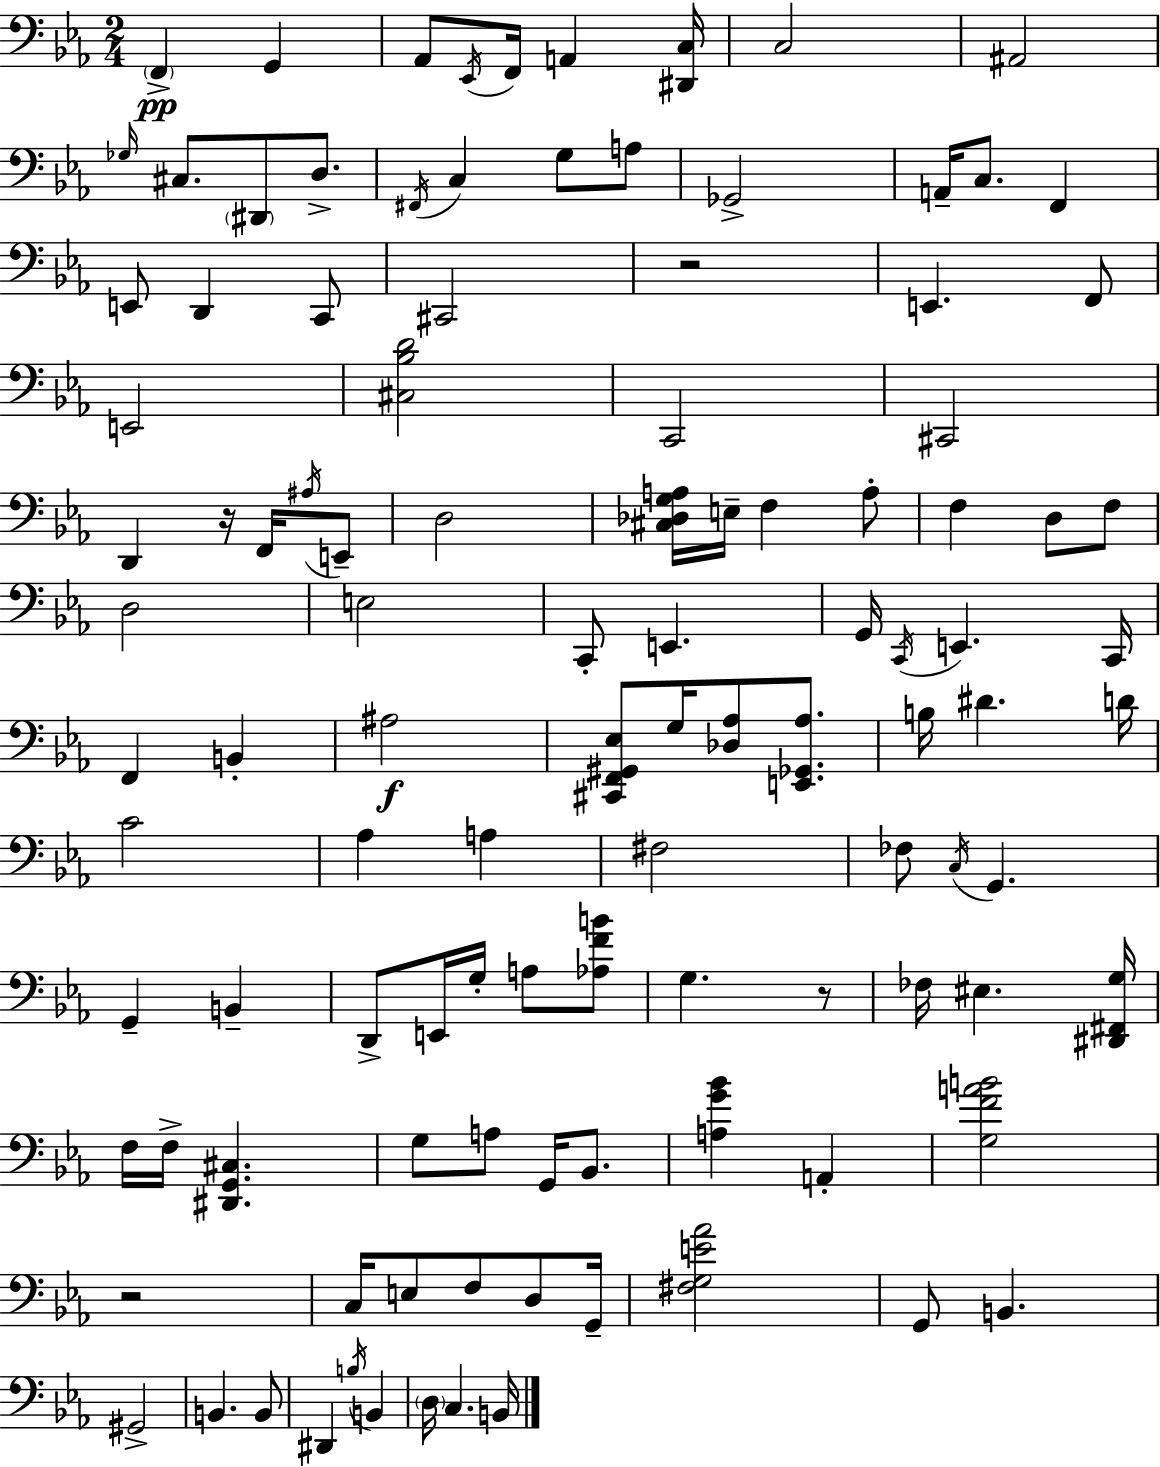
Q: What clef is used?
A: bass